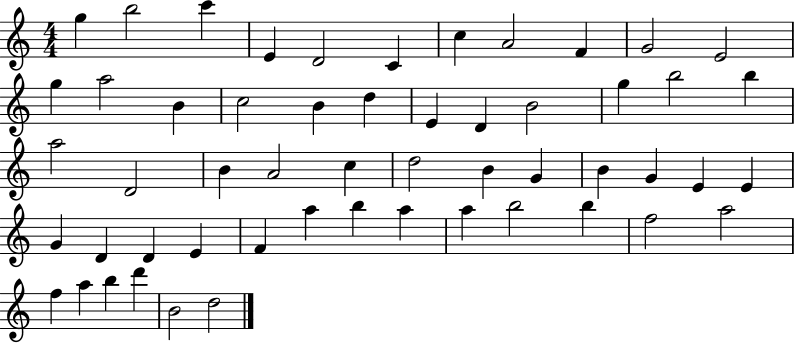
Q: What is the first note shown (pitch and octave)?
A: G5